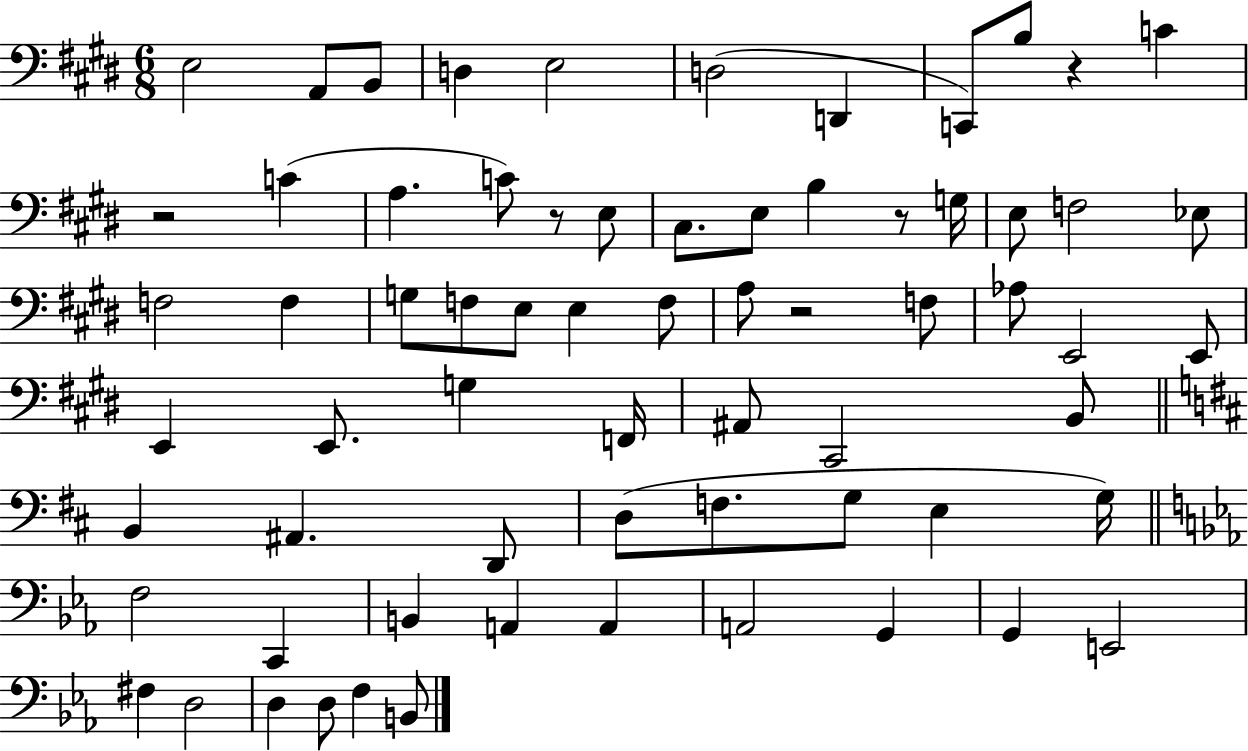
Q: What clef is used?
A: bass